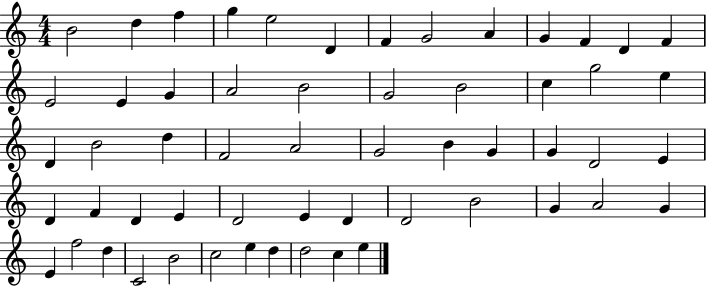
X:1
T:
M:4/4
L:1/8
K:C
B4 d2 f2 | g2 e4 D2 | F2 G4 A2 | G2 F2 D2 F2 |
E4 E2 G2 | A4 B4 | G4 B4 | c2 g4 e2 |
D2 B4 d2 | F4 A4 | G4 B2 G2 | G2 D4 E2 |
D2 F2 D2 E2 | D4 E2 D2 | D4 B4 | G2 A4 G2 |
E2 f4 d2 | C4 B4 | c4 e2 d2 | d4 c2 e2 |]